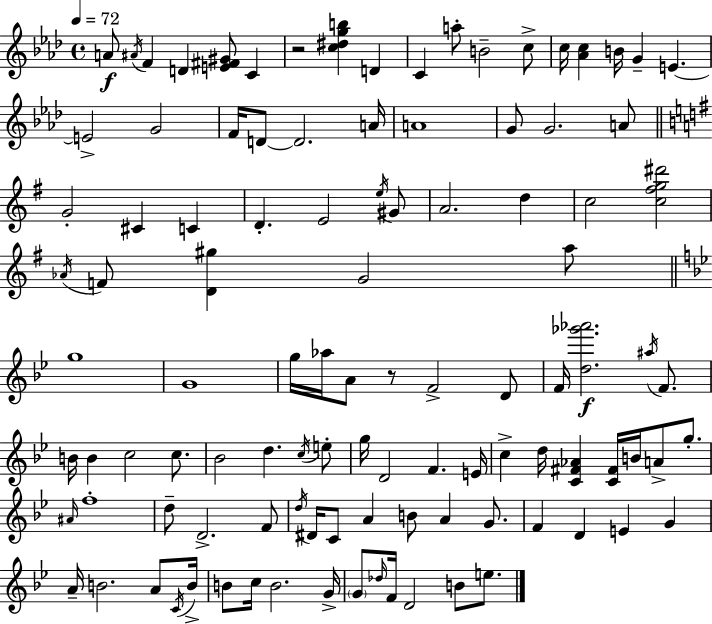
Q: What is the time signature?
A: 4/4